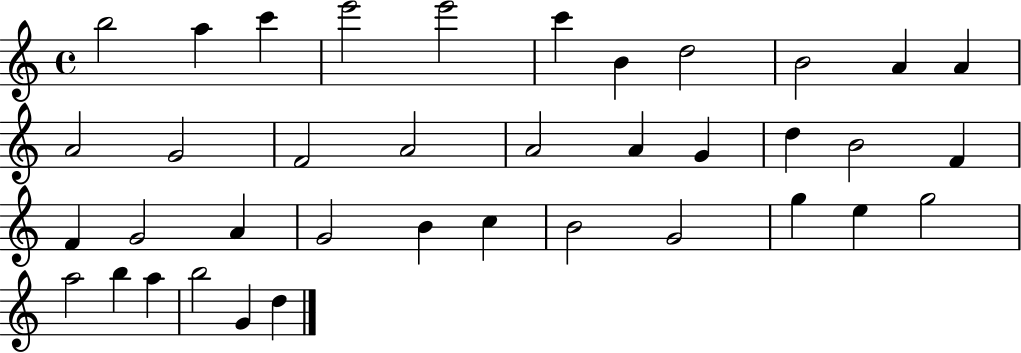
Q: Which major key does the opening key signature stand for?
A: C major